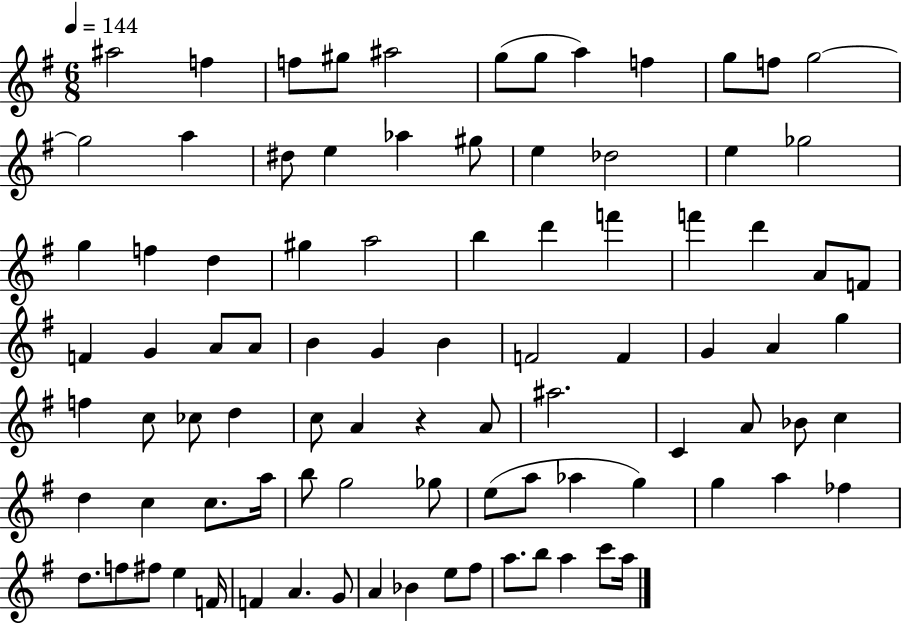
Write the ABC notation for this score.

X:1
T:
M:6/8
L:1/8
Q:1/4=144
K:G
^a4 =f2 | =f ^g ^a4 | (g g a2) =f2 | g =f g4- |
g4 a2 | ^d e2 _a2 ^g | e2 _d4 | e2 _g4 |
g2 =f2 d2 | ^g2 a4 | b2 d'2 =f'2 | =f'2 d'2 A =F |
=F2 G2 A A | B2 G2 B2 | =F4 =F2 | G2 A2 g2 |
=f2 c _c d2 | c A2 z2 A | ^a6 | C2 A _B c2 |
d2 c2 c3/2 a/2 | b g4 _g | (e a _a2 g2) | g2 a2 _f2 |
d3/2 =f ^f e2 =F/2 | =F2 A3 G | A2 _B2 e f | a3/2 b a2 c' a/2 |]